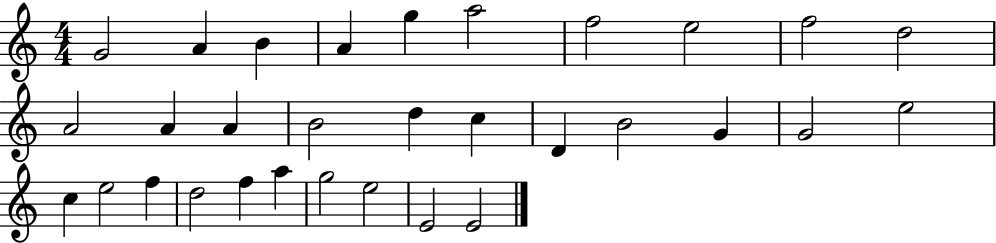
X:1
T:
M:4/4
L:1/8
K:C
G4 A2 B2 | A2 g2 a4 | f4 e4 | f4 d4 |
A4 A2 A2 | B4 d2 c2 | D2 B4 G2 | G4 e4 |
c2 e4 f2 | d4 f2 a2 | g4 e4 | E4 E4 |]